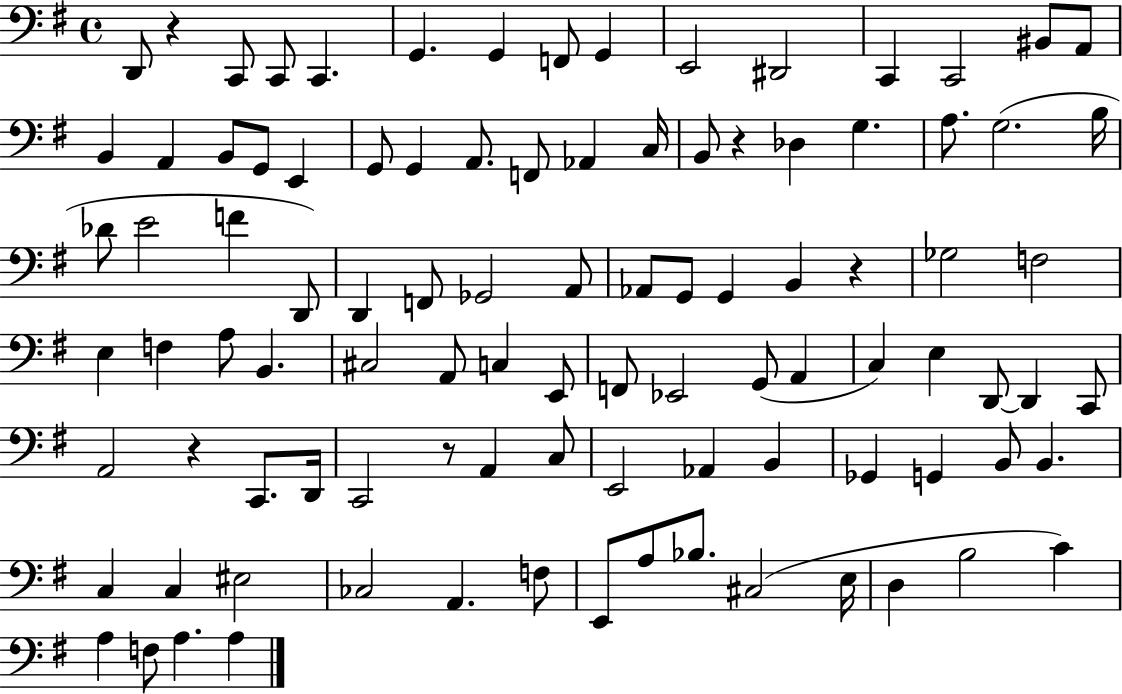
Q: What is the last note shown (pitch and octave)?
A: A3